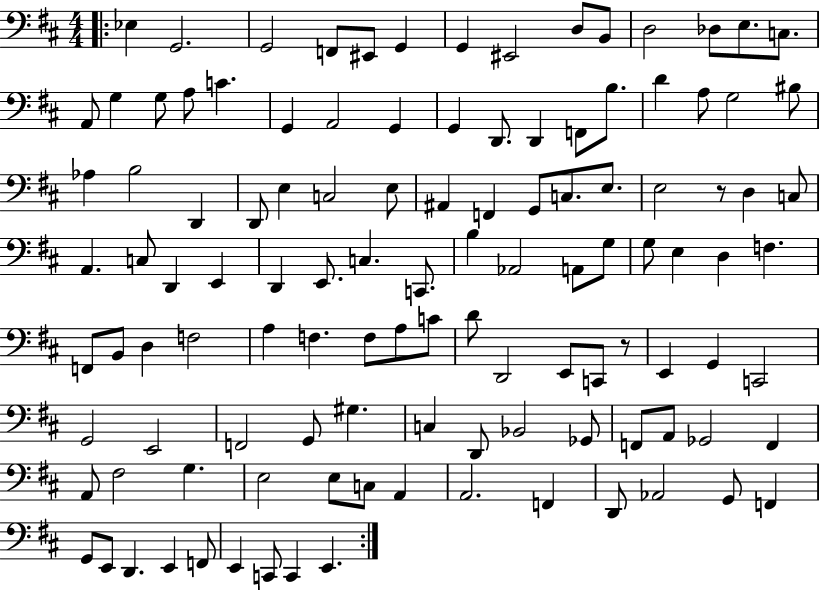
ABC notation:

X:1
T:
M:4/4
L:1/8
K:D clef=bass
|: _E,2 G,,6 | G,,4 =F,, ^E,, G,,2 | G,,2 ^E,,4 D, B,, | D,4 _D, E,3/2 =C,3/2 |
A,, G,2 G, A, =C3 | G,,2 A,,4 G,,2 | G,,2 D,,3/2 D,,2 =F,, B,3/2 | D2 A, G,4 ^B, |
_A,2 B,4 D,,2 | D,, E,2 =C,4 E, | ^A,,2 =F,,2 G,, =C,3/2 E,3/2 | E,4 z D,2 =C, |
A,,3 =C, D,,2 E,,2 | D,,2 E,,3/2 =C,3 =C,,3/2 | B,2 _A,,4 =A,, G, | G, E,2 D,2 =F,3 |
=F,, B,, D,2 =F,4 | A,2 =F,3 =F, A, =C | D D,,4 E,, =C,, z | E,,2 G,,2 =C,,4 |
G,,4 E,,4 | =F,,4 G,, ^G,3 | =C,2 D,, _B,,4 _G,, | =F,, A,, _G,,4 =F,,2 |
A,, F,4 G,3 | E,4 E, =C, A,,2 | A,,6 =F,,2 | D,, _A,,4 G,, =F,,2 |
G,, E,, D,,3 E,,2 =F,, | E,,2 =C,, =C,,2 E,,3 :|